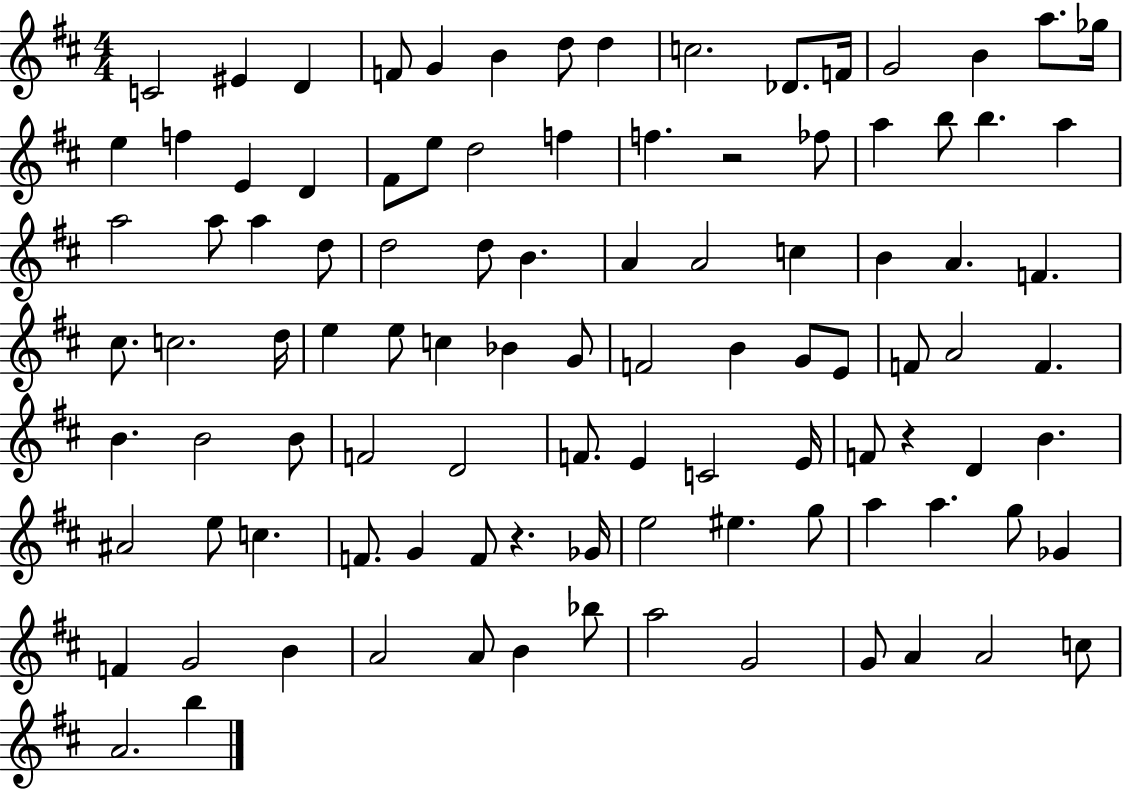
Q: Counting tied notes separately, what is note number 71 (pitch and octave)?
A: E5